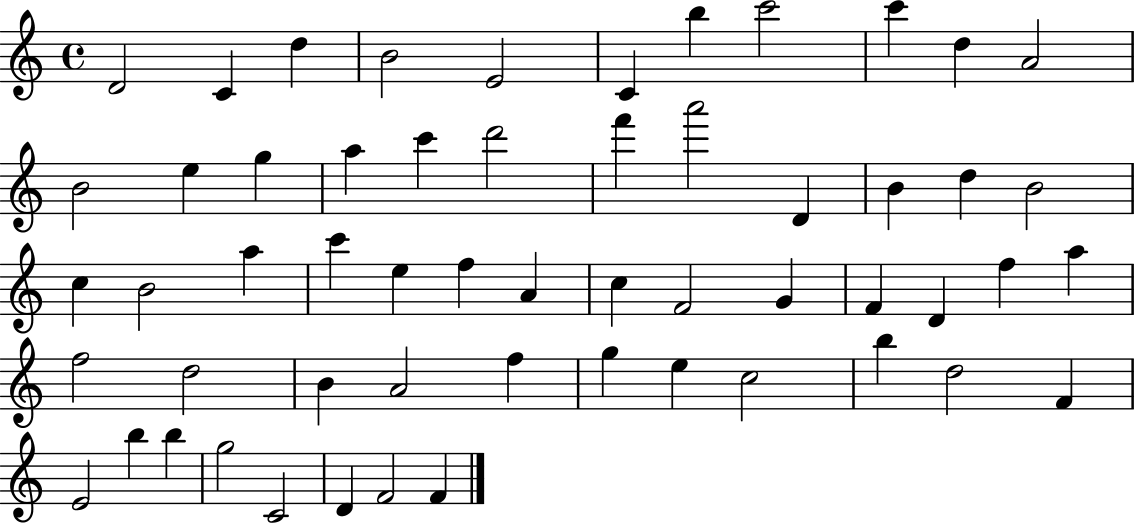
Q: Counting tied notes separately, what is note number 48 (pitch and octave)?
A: F4